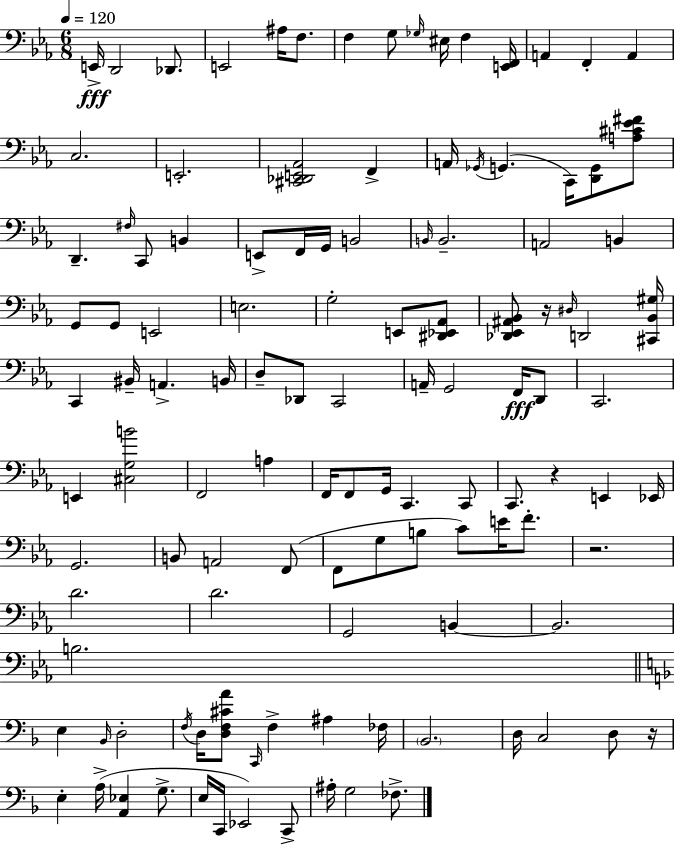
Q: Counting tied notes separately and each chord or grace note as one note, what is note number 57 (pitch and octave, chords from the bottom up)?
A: G2